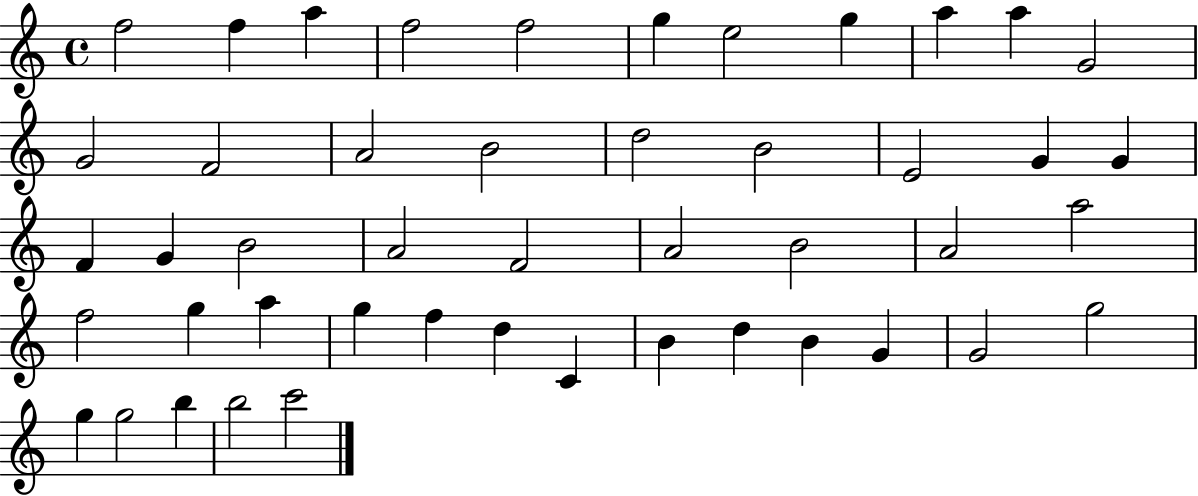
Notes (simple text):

F5/h F5/q A5/q F5/h F5/h G5/q E5/h G5/q A5/q A5/q G4/h G4/h F4/h A4/h B4/h D5/h B4/h E4/h G4/q G4/q F4/q G4/q B4/h A4/h F4/h A4/h B4/h A4/h A5/h F5/h G5/q A5/q G5/q F5/q D5/q C4/q B4/q D5/q B4/q G4/q G4/h G5/h G5/q G5/h B5/q B5/h C6/h